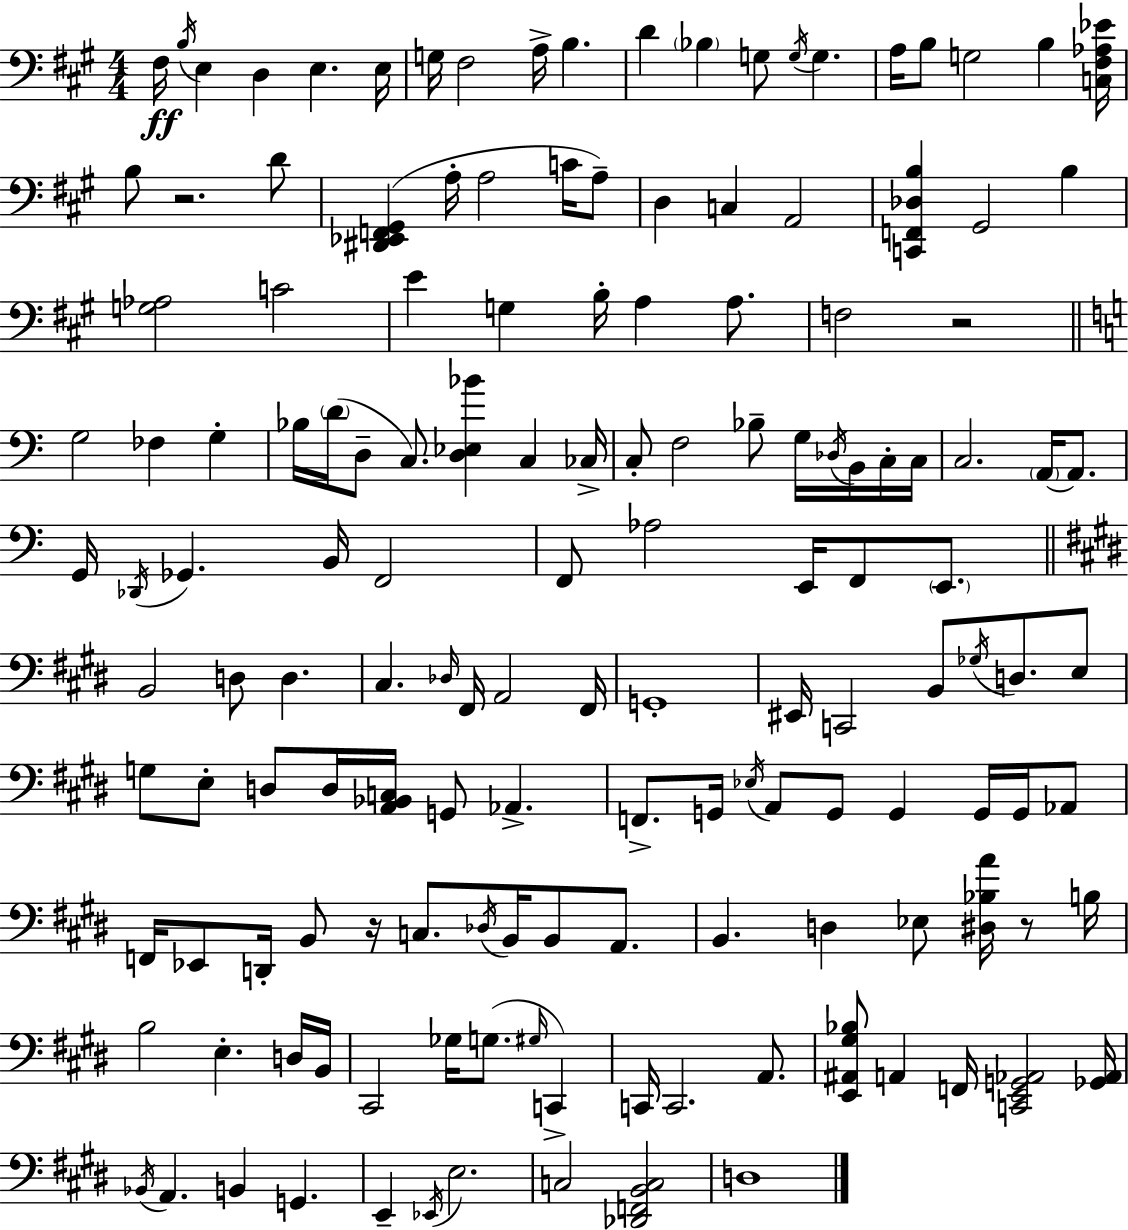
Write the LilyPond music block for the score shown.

{
  \clef bass
  \numericTimeSignature
  \time 4/4
  \key a \major
  fis16\ff \acciaccatura { b16 } e4 d4 e4. e16 | g16 fis2 a16-> b4. | d'4 \parenthesize bes4 g8 \acciaccatura { g16 } g4. | a16 b8 g2 b4 <c fis aes ees'>16 | \break b8 r2. d'8 | <dis, ees, f, gis,>4( a16-. a2 c'16 a8--) | d4 c4 a,2 | <c, f, des b>4 gis,2 b4 | \break <g aes>2 c'2 | e'4 g4 b16-. a4 a8. | f2 r2 | \bar "||" \break \key a \minor g2 fes4 g4-. | bes16 \parenthesize d'16( d8-- c8.) <d ees bes'>4 c4 ces16-> | c8-. f2 bes8-- g16 \acciaccatura { des16 } b,16 c16-. c16 | c2. \parenthesize a,16~ a,8. | \break g,16 \acciaccatura { des,16 } ges,4. b,16 f,2 | f,8 aes2 e,16 f,8 \parenthesize e,8. | \bar "||" \break \key e \major b,2 d8 d4. | cis4. \grace { des16 } fis,16 a,2 fis,16 | g,1-. | eis,16 c,2 b,8 \acciaccatura { ges16 } d8. e8 | \break g8 e8-. d8 d16 <a, bes, c>16 g,8 aes,4.-> | f,8.-> g,16 \acciaccatura { ees16 } a,8 g,8 g,4 g,16 g,16 aes,8 | f,16 ees,8 d,16-. b,8 r16 c8. \acciaccatura { des16 } b,16 b,8 a,8. | b,4. d4 ees8 <dis bes a'>16 r8 b16 | \break b2 e4.-. d16 b,16 | cis,2 ges16 g8.( \grace { gis16 } c,4->) | c,16 c,2. a,8. | <e, ais, gis bes>8 a,4 f,16 <c, e, g, aes,>2 <ges, aes,>16 | \break \acciaccatura { bes,16 } a,4. b,4 g,4. | e,4-- \acciaccatura { ees,16 } e2. | c2 <des, f, b, c>2 | d1 | \break \bar "|."
}